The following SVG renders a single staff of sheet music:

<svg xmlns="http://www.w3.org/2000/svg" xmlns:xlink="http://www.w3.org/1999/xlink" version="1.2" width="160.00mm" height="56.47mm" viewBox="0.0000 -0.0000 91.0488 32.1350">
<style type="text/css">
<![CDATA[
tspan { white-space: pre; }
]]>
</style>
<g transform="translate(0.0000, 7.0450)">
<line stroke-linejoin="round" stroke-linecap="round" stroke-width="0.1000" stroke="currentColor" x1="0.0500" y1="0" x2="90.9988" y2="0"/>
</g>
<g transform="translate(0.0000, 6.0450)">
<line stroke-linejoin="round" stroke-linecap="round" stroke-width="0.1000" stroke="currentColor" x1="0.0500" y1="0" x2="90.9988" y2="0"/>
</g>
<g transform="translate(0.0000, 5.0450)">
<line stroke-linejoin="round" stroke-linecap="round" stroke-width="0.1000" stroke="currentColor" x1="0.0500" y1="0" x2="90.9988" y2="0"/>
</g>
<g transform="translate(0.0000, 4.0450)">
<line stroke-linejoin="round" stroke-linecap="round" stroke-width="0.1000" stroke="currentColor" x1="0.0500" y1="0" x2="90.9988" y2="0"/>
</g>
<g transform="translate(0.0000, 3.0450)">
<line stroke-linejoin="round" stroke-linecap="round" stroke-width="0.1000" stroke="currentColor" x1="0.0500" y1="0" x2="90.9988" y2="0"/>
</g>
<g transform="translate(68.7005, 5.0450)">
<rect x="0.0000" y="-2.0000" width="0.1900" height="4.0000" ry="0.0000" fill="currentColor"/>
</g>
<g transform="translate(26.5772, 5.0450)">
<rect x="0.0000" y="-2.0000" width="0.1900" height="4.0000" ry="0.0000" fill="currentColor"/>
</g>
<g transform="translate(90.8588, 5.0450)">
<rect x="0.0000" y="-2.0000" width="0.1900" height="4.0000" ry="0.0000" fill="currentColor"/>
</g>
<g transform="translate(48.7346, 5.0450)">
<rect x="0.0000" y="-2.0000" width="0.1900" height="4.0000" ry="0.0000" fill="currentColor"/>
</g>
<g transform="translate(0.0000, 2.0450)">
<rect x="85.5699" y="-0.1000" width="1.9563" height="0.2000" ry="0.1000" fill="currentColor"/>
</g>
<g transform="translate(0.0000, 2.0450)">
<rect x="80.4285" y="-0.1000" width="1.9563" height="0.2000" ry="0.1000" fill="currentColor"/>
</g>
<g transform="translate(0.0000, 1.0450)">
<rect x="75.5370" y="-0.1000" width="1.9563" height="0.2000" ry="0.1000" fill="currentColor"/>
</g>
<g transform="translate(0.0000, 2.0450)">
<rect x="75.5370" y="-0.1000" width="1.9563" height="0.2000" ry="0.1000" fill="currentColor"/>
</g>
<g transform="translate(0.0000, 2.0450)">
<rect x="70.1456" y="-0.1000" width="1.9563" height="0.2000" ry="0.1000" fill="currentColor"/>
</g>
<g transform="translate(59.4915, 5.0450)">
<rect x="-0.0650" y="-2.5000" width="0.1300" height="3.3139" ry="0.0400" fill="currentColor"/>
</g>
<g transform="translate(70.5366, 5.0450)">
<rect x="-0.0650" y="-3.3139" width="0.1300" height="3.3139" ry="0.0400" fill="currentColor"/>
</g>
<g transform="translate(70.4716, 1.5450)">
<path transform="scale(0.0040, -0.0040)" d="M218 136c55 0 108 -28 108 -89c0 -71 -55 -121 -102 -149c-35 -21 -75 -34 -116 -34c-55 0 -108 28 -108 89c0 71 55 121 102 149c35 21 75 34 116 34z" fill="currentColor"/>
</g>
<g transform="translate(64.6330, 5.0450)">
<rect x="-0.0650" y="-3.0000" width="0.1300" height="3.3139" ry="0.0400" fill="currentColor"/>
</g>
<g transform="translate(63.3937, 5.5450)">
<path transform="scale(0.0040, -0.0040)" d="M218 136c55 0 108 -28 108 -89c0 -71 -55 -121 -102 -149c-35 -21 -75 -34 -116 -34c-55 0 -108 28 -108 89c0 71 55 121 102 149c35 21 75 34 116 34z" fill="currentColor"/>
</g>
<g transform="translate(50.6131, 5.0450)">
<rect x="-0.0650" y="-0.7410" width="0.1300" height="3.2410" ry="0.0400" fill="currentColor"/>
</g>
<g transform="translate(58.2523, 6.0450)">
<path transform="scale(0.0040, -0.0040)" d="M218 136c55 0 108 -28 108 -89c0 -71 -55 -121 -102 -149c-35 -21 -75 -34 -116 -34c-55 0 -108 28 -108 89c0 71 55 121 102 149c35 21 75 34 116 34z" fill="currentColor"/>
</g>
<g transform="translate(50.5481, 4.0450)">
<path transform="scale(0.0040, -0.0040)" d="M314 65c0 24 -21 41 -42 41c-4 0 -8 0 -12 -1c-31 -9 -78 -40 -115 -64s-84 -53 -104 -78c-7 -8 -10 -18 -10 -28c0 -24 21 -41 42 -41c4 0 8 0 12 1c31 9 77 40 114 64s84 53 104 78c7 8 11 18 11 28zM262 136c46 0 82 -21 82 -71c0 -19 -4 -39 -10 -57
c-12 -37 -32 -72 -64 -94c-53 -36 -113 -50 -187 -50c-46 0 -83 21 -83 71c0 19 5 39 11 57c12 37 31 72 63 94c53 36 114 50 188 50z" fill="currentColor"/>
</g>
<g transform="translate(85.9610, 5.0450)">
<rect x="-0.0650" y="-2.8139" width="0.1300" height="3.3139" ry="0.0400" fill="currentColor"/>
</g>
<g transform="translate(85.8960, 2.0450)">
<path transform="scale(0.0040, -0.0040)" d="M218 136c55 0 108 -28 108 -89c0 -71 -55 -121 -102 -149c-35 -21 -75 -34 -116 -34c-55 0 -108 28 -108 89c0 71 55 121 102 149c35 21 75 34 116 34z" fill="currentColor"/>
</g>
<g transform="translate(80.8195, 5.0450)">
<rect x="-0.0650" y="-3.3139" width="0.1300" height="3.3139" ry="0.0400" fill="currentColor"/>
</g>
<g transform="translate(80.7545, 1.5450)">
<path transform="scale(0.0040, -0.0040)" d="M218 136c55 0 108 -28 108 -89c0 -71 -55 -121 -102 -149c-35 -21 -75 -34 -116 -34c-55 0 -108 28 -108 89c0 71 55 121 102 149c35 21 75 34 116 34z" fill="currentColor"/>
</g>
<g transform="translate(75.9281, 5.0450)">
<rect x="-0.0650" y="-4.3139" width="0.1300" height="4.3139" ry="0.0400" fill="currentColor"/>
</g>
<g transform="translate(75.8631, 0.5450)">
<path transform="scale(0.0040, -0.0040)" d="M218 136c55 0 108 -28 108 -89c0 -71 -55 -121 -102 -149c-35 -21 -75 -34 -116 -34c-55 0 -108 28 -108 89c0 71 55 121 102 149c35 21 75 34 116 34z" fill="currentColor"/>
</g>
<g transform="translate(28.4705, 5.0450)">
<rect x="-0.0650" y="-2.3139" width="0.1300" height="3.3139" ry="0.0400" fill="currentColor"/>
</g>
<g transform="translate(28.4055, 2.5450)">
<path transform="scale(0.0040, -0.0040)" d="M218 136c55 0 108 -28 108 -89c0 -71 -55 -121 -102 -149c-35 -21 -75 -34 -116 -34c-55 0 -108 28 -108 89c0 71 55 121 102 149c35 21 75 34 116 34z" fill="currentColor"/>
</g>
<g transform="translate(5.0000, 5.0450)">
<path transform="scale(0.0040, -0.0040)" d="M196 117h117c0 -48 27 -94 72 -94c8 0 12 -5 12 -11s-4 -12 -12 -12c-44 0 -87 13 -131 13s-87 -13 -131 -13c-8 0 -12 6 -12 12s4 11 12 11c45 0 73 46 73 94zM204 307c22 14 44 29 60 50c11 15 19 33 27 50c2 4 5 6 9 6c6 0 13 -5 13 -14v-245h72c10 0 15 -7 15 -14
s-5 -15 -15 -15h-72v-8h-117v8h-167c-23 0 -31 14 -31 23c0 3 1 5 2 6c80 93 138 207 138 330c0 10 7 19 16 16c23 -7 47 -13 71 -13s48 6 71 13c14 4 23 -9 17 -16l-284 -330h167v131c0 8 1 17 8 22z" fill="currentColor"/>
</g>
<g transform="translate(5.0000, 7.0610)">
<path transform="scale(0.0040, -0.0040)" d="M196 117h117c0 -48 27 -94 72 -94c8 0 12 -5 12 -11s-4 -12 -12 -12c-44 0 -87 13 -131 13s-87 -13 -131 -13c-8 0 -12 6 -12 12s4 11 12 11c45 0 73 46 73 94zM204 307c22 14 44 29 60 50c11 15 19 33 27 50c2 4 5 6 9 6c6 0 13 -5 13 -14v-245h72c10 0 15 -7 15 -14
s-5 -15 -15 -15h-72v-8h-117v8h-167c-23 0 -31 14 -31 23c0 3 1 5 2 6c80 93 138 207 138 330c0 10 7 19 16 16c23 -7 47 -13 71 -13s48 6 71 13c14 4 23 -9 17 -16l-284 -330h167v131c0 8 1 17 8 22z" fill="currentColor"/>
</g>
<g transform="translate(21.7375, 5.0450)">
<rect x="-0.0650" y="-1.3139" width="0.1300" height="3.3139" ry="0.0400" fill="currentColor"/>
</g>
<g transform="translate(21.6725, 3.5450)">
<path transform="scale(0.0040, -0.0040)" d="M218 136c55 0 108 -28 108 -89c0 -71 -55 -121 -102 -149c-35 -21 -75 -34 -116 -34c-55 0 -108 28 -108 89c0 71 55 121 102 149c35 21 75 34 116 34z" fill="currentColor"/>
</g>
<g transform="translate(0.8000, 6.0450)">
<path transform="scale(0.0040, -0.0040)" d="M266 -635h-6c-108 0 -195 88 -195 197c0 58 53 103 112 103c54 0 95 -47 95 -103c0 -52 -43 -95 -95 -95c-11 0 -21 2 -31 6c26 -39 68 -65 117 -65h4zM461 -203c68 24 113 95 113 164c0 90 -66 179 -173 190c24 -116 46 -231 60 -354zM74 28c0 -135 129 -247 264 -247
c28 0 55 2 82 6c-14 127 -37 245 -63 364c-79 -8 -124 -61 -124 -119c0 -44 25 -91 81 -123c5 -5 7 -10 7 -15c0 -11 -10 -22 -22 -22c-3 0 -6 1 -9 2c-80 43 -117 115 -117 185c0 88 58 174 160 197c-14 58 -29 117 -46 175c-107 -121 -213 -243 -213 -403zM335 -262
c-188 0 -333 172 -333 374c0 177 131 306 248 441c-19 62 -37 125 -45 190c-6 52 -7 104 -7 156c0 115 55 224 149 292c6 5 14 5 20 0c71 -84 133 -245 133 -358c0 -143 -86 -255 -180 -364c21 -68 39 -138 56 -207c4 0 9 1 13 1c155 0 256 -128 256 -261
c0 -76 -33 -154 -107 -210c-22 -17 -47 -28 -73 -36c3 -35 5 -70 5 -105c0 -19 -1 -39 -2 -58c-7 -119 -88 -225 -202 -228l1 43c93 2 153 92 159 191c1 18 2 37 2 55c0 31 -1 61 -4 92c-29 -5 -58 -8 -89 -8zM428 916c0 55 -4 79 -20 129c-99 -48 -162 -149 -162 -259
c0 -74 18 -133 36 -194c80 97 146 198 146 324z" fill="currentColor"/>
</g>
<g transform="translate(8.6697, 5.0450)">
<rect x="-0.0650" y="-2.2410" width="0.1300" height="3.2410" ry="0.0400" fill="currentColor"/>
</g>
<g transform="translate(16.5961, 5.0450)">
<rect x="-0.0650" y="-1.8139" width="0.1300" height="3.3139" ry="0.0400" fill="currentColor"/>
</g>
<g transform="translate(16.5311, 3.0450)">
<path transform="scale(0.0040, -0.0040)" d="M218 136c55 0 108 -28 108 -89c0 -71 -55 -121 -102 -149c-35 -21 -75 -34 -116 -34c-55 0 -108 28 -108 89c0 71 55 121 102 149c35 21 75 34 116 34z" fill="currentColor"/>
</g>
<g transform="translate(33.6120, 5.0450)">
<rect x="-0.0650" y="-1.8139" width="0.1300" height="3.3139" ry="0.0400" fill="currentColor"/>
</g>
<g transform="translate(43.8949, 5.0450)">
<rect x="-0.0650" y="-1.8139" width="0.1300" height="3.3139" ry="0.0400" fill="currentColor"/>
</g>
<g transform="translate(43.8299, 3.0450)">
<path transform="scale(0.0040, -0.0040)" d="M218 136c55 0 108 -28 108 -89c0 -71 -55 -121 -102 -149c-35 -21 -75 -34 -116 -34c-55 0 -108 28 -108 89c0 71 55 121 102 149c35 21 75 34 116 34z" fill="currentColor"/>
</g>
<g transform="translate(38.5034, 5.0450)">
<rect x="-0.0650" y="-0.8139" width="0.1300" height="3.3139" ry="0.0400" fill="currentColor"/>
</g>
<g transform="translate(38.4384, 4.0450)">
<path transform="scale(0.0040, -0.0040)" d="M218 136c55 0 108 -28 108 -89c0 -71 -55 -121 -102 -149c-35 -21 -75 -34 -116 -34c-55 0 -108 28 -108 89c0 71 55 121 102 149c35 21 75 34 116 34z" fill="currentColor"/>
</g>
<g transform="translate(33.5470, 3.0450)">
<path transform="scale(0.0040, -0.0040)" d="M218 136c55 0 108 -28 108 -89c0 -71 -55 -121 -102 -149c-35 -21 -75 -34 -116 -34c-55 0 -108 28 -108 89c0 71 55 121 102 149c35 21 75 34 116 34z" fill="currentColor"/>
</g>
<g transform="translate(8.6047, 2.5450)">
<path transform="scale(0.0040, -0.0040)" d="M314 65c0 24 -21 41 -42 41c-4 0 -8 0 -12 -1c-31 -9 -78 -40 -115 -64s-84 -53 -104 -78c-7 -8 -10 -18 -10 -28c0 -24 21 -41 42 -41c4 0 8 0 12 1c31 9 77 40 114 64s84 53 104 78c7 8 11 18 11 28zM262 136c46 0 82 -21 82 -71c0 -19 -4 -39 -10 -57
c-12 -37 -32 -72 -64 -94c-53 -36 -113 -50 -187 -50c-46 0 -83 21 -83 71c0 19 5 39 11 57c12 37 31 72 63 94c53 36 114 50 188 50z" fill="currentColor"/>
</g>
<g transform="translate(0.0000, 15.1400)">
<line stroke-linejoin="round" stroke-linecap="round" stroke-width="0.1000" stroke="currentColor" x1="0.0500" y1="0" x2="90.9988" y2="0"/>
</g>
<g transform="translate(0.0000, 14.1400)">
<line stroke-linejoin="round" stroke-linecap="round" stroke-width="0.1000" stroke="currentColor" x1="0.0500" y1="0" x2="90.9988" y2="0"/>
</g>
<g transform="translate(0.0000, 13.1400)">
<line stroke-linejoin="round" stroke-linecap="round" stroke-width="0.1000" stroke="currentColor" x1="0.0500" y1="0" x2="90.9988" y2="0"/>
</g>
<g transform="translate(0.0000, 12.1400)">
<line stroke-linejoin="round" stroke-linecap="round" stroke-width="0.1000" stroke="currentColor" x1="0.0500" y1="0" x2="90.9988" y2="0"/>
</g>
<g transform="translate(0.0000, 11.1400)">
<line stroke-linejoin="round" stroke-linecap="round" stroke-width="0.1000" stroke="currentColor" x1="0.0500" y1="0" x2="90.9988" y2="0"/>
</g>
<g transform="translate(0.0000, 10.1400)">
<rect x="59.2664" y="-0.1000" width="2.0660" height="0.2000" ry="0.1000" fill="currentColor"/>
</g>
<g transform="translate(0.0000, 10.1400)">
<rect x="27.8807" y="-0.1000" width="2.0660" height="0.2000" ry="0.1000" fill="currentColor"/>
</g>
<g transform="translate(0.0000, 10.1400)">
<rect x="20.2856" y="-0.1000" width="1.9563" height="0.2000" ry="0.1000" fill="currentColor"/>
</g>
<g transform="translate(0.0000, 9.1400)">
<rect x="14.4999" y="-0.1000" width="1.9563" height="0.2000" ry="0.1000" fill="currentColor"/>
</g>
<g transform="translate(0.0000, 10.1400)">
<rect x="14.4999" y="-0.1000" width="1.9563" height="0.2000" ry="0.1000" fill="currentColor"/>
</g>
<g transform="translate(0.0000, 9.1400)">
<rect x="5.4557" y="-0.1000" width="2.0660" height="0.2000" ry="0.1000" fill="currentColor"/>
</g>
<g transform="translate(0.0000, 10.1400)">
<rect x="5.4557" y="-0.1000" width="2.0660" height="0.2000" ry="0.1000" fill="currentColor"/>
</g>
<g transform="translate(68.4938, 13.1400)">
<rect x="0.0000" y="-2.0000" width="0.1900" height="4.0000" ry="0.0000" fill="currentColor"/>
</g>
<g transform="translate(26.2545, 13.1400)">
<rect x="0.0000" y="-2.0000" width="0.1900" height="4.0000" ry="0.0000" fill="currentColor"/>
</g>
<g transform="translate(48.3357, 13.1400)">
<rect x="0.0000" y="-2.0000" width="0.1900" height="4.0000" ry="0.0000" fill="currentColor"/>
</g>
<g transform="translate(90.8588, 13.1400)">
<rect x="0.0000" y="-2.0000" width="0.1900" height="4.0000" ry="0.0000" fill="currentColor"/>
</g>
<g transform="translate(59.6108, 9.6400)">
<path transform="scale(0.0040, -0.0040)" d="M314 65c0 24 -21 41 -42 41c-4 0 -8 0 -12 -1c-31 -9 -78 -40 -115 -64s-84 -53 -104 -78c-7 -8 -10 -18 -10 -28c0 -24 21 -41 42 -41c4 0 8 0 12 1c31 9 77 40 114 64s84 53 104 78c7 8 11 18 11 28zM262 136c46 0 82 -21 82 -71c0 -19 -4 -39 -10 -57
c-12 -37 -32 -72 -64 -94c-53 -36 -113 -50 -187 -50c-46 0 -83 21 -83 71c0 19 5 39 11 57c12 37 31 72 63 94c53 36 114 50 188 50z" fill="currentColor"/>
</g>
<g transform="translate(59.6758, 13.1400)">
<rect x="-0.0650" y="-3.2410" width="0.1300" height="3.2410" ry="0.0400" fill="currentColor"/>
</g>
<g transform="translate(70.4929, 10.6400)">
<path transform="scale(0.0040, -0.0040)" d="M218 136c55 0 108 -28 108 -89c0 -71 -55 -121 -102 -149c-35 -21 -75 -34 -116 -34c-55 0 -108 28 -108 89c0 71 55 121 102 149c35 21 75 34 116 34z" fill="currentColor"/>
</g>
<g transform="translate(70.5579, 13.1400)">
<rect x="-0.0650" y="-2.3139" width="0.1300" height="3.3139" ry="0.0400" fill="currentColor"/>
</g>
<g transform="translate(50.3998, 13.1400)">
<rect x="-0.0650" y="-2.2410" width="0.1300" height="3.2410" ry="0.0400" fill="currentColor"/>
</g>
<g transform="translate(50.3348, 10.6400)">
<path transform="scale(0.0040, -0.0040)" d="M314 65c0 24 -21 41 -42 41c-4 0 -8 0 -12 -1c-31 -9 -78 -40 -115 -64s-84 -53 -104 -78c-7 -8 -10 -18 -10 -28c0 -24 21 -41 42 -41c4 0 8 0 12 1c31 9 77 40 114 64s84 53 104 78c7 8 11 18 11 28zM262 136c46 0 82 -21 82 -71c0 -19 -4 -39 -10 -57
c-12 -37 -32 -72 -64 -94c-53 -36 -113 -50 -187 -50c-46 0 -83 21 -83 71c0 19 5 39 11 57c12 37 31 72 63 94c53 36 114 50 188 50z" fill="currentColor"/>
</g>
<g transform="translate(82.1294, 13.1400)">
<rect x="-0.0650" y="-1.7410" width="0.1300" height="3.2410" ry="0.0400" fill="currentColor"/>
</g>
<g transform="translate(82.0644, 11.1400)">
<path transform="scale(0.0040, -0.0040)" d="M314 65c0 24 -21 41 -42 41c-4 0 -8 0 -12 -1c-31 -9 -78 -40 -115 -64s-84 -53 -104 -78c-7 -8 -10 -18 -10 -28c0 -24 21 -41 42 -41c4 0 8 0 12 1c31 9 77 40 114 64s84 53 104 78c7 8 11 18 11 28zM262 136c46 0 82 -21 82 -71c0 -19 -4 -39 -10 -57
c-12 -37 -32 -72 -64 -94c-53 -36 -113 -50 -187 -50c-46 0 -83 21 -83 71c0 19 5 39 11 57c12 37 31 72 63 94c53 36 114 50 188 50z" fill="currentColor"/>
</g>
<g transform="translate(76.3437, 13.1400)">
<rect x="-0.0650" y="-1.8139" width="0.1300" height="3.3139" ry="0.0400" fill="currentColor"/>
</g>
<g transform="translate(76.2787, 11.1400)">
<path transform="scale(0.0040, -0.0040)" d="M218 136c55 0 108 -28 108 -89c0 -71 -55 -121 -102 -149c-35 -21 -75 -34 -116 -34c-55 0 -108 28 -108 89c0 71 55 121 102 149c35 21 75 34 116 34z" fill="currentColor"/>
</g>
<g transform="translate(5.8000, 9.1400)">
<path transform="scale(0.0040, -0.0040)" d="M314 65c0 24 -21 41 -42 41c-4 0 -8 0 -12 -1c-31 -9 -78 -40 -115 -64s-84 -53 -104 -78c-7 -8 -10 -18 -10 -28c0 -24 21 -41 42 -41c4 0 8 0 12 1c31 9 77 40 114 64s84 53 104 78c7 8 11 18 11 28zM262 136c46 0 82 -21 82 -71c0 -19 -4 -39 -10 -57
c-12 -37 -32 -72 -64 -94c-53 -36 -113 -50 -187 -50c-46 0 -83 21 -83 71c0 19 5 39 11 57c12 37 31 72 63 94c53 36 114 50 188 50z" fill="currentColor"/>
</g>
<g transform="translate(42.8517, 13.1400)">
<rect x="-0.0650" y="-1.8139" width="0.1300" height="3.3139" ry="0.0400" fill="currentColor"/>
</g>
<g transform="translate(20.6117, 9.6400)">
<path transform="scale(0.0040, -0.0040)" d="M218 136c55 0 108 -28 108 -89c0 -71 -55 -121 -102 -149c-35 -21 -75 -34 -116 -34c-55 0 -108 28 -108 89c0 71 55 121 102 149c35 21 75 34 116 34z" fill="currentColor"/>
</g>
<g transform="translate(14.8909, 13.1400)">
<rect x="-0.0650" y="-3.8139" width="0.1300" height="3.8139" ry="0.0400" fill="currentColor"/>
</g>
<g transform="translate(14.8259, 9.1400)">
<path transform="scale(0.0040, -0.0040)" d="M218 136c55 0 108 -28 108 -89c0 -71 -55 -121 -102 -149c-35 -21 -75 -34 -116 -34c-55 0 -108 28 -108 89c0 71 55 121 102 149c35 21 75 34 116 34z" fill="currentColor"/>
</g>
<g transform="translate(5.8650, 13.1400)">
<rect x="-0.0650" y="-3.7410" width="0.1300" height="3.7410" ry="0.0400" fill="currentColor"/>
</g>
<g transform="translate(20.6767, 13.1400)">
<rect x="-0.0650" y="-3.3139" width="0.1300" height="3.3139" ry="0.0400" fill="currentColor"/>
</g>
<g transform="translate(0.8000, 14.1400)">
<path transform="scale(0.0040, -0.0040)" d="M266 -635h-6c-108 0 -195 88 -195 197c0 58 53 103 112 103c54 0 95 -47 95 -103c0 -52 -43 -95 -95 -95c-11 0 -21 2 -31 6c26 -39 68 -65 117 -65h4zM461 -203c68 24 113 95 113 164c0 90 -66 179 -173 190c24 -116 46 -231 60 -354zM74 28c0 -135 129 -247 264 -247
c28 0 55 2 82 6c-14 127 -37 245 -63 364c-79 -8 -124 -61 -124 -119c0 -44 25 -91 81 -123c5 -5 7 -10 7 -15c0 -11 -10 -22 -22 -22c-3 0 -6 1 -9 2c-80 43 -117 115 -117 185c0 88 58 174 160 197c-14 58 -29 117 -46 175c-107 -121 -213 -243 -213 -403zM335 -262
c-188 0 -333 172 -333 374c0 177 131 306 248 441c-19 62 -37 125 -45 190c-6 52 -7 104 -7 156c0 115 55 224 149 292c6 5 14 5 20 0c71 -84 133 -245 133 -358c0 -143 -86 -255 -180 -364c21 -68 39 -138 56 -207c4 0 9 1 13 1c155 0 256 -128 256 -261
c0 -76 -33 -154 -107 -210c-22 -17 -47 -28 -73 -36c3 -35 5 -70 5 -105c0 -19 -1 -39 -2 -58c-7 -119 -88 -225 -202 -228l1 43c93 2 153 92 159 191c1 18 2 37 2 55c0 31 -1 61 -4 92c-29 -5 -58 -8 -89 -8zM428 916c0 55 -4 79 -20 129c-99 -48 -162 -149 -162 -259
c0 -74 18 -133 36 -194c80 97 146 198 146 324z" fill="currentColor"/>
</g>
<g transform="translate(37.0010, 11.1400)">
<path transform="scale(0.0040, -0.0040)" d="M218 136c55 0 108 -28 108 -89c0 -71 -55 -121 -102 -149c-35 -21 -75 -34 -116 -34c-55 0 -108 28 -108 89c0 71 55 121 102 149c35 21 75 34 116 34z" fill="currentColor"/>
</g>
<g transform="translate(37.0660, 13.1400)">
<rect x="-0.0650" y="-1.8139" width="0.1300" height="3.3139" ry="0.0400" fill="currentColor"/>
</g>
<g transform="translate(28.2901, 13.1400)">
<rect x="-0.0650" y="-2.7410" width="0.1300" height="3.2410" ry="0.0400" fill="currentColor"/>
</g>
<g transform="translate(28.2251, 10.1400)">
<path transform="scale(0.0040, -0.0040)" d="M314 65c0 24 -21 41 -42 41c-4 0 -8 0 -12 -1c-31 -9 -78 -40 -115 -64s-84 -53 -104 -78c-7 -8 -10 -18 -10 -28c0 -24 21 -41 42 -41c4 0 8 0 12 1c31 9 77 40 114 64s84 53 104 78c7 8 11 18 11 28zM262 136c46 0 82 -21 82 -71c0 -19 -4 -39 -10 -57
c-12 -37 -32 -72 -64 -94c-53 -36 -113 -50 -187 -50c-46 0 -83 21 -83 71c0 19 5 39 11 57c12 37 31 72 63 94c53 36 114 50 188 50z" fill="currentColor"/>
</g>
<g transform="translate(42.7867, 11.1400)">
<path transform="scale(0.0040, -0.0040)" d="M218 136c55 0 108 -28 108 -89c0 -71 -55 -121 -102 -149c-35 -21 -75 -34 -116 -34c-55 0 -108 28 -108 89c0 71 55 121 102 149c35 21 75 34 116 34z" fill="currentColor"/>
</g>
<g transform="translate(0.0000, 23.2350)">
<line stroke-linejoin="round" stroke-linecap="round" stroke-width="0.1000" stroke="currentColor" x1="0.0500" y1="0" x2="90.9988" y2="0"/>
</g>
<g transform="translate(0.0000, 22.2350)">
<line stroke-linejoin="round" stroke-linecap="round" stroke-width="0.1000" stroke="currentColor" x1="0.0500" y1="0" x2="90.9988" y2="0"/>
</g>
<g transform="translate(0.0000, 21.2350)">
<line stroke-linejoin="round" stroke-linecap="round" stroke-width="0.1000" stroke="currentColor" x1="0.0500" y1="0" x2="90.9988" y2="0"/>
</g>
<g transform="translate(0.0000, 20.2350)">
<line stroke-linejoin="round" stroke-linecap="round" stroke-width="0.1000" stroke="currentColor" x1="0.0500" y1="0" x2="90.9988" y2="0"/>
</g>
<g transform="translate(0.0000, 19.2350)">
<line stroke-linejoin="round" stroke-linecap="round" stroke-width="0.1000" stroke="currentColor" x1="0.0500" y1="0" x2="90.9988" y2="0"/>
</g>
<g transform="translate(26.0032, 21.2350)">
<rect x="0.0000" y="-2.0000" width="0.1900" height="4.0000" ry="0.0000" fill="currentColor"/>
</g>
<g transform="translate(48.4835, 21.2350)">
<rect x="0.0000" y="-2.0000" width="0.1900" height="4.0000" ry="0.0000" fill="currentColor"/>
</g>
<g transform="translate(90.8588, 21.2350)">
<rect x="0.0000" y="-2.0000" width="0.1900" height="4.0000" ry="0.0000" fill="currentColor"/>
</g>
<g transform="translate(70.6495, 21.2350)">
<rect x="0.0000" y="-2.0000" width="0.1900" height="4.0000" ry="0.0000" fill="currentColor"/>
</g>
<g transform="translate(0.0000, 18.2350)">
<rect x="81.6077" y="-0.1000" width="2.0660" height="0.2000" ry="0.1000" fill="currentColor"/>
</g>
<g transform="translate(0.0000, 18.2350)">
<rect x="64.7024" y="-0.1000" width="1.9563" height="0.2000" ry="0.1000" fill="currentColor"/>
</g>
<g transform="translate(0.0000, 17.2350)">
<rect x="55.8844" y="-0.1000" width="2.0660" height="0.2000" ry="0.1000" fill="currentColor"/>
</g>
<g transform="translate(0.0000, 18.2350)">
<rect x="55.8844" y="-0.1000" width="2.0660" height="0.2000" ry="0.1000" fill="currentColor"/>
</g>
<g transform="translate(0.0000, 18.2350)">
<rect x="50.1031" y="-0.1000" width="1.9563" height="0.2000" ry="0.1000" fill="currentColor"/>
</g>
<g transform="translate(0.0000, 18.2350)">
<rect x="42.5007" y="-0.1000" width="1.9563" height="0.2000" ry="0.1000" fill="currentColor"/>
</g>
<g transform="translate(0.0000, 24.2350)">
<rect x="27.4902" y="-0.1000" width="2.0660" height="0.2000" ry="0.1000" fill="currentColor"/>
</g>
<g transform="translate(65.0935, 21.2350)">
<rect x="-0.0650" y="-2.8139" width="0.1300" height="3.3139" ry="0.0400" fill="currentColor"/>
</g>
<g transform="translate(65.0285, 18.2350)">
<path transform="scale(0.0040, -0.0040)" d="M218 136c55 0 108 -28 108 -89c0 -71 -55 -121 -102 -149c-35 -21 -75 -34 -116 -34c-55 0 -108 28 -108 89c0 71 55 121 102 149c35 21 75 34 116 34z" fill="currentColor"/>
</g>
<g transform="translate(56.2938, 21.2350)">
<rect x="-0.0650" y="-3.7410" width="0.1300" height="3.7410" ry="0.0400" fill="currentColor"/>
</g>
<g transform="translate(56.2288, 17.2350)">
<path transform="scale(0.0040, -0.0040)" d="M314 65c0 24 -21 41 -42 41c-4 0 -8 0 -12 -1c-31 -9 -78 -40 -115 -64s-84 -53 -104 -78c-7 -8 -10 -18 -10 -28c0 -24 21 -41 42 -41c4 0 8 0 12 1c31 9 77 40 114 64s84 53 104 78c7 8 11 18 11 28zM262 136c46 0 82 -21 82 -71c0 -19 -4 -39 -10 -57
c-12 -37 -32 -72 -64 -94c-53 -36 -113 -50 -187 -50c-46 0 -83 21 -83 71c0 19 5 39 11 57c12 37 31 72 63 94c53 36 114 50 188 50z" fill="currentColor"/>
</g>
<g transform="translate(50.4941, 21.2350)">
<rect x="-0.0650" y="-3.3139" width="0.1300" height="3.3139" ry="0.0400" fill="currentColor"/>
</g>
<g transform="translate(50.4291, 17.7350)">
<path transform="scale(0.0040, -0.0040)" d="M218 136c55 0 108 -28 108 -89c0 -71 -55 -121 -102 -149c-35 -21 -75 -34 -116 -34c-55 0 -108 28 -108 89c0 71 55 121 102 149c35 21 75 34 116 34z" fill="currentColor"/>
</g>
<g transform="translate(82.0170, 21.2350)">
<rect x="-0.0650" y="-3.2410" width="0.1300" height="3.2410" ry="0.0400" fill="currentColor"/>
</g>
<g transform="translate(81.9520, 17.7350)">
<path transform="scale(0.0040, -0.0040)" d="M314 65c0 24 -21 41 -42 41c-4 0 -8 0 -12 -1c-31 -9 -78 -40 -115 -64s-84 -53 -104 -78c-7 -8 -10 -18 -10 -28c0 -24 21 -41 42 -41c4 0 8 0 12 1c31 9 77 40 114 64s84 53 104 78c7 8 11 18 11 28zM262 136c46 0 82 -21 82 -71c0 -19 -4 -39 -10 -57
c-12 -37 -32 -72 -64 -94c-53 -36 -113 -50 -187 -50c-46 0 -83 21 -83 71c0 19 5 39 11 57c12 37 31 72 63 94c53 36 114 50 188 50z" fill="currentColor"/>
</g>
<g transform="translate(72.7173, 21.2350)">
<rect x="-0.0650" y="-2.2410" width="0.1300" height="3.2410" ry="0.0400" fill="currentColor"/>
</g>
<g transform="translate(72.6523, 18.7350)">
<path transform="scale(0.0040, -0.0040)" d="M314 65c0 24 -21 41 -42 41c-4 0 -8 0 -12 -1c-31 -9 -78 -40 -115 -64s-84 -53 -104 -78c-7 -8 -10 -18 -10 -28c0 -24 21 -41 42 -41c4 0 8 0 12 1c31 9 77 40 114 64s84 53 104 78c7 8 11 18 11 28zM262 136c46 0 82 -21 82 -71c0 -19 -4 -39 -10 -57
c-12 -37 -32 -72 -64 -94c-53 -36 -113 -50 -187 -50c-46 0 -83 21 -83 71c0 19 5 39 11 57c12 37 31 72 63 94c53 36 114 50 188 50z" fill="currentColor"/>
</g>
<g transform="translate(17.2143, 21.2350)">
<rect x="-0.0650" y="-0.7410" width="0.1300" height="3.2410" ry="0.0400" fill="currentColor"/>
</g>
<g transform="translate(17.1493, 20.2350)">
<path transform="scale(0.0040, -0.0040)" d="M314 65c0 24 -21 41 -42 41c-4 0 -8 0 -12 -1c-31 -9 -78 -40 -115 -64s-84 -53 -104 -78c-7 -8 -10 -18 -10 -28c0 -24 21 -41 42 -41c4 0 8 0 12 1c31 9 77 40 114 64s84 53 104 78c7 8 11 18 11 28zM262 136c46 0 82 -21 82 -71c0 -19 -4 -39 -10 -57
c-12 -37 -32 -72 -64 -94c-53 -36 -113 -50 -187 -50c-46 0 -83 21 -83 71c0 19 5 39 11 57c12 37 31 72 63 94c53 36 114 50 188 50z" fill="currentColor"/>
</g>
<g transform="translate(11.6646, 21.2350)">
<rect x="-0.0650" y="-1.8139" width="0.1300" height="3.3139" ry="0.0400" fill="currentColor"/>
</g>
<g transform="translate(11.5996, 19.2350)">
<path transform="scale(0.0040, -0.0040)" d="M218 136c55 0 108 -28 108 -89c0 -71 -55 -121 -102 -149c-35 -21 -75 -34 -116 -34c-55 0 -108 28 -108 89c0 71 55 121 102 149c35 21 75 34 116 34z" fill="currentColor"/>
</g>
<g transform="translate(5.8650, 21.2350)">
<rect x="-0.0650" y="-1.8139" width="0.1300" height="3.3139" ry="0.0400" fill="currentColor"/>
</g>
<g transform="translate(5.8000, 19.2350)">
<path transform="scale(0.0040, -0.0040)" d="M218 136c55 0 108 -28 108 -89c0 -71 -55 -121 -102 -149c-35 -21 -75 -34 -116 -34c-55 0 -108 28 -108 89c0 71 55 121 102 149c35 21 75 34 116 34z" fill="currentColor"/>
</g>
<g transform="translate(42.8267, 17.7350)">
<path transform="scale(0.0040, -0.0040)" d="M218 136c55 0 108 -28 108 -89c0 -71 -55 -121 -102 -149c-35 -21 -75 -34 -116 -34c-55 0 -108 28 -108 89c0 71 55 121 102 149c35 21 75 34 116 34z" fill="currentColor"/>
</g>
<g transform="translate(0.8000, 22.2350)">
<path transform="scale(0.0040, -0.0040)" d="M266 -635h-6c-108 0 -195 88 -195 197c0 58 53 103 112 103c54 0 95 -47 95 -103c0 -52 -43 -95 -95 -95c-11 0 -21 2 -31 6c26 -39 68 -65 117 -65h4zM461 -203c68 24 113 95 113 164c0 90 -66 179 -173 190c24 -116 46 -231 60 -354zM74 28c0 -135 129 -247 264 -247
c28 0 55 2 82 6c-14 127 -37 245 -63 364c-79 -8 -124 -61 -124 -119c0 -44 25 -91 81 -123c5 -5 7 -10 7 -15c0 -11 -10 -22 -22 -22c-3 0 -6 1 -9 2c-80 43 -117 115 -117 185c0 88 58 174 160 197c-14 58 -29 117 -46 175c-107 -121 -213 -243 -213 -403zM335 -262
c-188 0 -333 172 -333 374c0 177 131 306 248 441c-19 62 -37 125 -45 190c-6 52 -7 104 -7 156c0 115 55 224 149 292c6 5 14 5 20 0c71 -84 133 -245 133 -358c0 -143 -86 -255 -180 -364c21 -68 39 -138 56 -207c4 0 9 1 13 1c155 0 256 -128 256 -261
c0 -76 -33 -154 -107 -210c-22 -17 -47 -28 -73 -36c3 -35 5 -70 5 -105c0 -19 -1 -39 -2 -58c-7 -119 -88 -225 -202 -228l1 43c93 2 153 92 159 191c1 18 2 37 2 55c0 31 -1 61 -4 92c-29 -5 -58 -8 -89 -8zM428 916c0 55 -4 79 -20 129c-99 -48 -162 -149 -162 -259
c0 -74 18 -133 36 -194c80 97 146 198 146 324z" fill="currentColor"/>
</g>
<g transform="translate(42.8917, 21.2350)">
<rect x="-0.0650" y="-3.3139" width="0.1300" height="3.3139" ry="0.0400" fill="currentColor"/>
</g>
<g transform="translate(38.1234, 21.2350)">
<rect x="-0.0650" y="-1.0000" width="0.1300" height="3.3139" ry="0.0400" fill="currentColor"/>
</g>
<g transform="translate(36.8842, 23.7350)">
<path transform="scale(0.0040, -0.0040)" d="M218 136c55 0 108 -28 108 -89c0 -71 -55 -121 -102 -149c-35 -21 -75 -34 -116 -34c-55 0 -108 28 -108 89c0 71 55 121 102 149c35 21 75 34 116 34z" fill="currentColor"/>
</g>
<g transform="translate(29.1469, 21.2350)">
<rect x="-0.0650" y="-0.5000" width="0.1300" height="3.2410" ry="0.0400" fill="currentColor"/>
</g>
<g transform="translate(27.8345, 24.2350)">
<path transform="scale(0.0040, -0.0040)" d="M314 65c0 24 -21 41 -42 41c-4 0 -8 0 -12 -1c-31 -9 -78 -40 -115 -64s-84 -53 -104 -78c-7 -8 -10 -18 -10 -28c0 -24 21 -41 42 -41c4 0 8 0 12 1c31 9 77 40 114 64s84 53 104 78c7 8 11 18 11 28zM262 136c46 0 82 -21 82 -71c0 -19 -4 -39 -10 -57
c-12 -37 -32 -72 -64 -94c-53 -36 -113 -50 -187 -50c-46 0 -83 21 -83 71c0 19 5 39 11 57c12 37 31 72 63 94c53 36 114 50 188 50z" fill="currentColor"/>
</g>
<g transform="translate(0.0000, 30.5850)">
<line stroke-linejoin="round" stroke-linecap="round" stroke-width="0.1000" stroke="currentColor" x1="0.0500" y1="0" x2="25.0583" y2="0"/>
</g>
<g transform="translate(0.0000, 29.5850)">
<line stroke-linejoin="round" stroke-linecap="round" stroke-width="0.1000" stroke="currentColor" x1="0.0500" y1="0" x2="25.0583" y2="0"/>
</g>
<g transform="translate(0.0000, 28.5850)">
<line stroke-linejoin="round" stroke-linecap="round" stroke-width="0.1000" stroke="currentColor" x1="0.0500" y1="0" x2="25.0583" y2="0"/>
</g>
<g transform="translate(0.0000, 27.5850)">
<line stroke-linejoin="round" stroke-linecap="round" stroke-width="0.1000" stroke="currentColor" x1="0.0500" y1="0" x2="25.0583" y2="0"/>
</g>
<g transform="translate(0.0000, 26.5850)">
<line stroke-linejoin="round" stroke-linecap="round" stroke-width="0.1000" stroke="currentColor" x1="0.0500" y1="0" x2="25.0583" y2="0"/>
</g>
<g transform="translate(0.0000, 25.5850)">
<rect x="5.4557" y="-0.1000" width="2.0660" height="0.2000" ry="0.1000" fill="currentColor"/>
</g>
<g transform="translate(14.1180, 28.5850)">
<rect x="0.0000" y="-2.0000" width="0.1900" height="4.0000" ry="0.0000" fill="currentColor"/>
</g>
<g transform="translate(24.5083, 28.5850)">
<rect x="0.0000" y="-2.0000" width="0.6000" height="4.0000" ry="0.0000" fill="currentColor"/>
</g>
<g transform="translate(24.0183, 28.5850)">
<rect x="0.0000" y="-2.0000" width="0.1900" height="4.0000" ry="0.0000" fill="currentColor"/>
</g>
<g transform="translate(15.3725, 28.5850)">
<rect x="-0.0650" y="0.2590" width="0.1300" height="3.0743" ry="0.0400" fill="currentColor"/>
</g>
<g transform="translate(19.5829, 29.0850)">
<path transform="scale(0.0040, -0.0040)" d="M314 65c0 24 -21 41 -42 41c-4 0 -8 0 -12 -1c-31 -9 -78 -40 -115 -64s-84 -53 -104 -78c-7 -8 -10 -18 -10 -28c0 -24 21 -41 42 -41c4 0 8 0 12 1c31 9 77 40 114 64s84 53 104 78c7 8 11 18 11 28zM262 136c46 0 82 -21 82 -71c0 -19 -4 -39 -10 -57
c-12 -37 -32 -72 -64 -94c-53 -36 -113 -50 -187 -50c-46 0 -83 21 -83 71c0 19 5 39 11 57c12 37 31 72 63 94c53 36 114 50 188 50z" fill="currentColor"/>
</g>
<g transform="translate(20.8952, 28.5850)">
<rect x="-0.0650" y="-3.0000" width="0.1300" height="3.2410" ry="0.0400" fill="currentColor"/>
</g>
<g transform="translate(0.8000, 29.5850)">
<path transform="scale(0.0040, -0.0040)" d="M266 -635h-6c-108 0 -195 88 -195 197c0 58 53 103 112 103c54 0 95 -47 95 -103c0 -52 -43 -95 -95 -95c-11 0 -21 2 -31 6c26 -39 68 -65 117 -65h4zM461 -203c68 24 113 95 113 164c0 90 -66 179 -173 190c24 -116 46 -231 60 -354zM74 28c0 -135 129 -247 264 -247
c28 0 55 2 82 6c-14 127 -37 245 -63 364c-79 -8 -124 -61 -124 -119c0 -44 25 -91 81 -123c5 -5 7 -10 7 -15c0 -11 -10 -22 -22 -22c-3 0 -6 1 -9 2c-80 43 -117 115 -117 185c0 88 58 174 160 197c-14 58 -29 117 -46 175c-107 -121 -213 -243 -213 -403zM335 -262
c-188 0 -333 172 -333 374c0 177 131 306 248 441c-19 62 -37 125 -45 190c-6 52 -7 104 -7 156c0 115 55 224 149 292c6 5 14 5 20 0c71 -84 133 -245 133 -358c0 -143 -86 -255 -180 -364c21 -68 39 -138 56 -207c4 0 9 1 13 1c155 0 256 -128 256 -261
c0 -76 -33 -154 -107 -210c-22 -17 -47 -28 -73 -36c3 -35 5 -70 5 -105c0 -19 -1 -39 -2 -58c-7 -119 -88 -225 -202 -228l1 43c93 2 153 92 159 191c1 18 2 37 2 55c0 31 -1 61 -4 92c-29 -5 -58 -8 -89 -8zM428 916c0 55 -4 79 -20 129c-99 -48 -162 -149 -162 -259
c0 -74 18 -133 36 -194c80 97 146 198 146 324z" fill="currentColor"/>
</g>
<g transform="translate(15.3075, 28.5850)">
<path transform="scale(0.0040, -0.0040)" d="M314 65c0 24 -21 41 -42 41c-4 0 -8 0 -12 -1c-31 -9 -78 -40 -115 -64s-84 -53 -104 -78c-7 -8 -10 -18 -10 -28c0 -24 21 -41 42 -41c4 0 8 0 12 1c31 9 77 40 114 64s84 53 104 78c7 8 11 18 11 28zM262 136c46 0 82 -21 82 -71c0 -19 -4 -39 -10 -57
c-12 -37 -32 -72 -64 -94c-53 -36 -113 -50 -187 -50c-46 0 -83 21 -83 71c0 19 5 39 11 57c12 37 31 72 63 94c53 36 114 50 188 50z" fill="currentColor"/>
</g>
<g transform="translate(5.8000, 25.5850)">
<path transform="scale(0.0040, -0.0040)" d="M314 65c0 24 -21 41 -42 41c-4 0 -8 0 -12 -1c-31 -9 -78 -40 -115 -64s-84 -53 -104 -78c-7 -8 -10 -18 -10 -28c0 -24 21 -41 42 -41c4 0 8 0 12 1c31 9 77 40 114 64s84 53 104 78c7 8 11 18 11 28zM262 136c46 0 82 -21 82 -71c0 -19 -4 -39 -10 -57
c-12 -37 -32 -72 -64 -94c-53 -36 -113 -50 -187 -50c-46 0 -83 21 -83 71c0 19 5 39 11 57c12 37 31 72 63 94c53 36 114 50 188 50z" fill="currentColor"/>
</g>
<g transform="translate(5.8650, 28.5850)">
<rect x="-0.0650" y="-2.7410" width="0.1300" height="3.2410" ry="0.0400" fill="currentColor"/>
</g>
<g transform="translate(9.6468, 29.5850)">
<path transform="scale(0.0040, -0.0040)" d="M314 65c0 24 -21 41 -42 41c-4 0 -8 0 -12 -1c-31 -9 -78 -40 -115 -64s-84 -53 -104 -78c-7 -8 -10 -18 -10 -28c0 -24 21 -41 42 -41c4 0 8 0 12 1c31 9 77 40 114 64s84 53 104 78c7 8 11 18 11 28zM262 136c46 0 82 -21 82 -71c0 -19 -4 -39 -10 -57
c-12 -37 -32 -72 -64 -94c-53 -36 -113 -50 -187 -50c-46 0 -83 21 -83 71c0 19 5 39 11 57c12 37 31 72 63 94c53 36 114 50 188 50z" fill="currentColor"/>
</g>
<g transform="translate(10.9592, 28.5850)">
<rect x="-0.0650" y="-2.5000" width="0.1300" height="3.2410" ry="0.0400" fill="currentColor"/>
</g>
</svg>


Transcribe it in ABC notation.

X:1
T:
M:4/4
L:1/8
K:C
g4 f2 e2 | g2 f2 d2 f2 | d4 G2 A2 | b2 d'2 b2 a2 |
c'4 c'2 b2 | a4 f2 f2 | g4 b4 | g2 f2 f4 |
f2 f2 d4 | C4 D2 b2 | b2 c'4 a2 | g4 b4 |
a4 G4 | B4 A4 |]